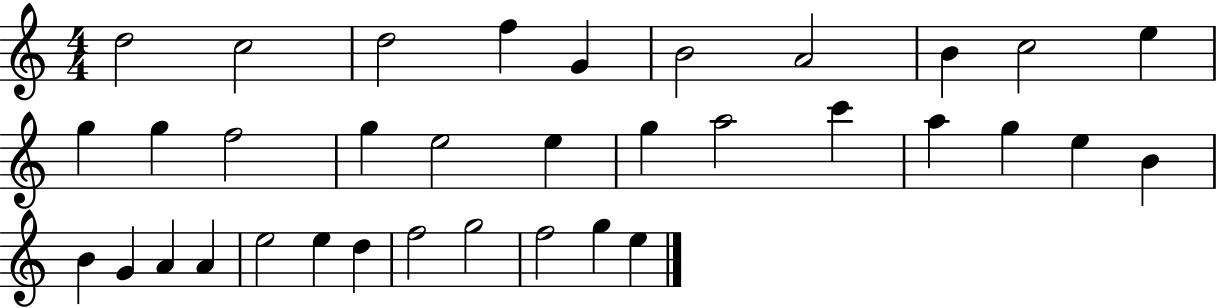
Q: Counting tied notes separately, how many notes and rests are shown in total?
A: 35